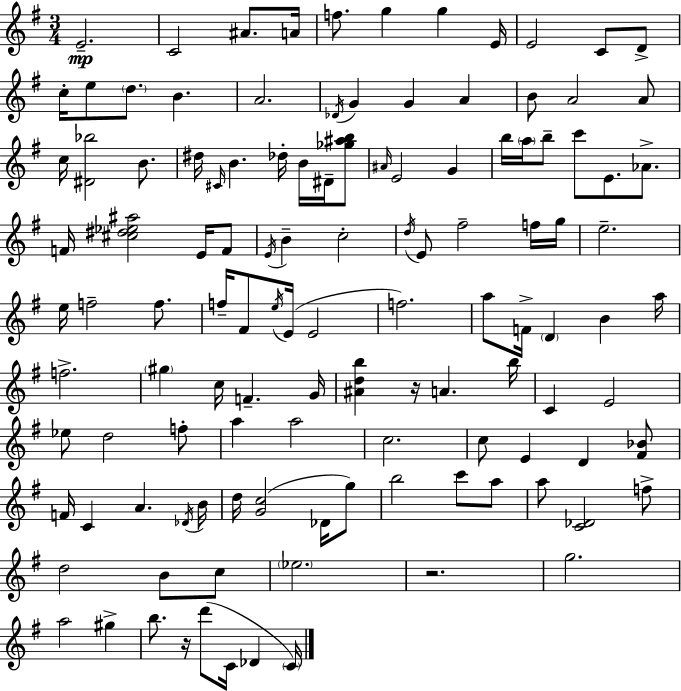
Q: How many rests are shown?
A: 3